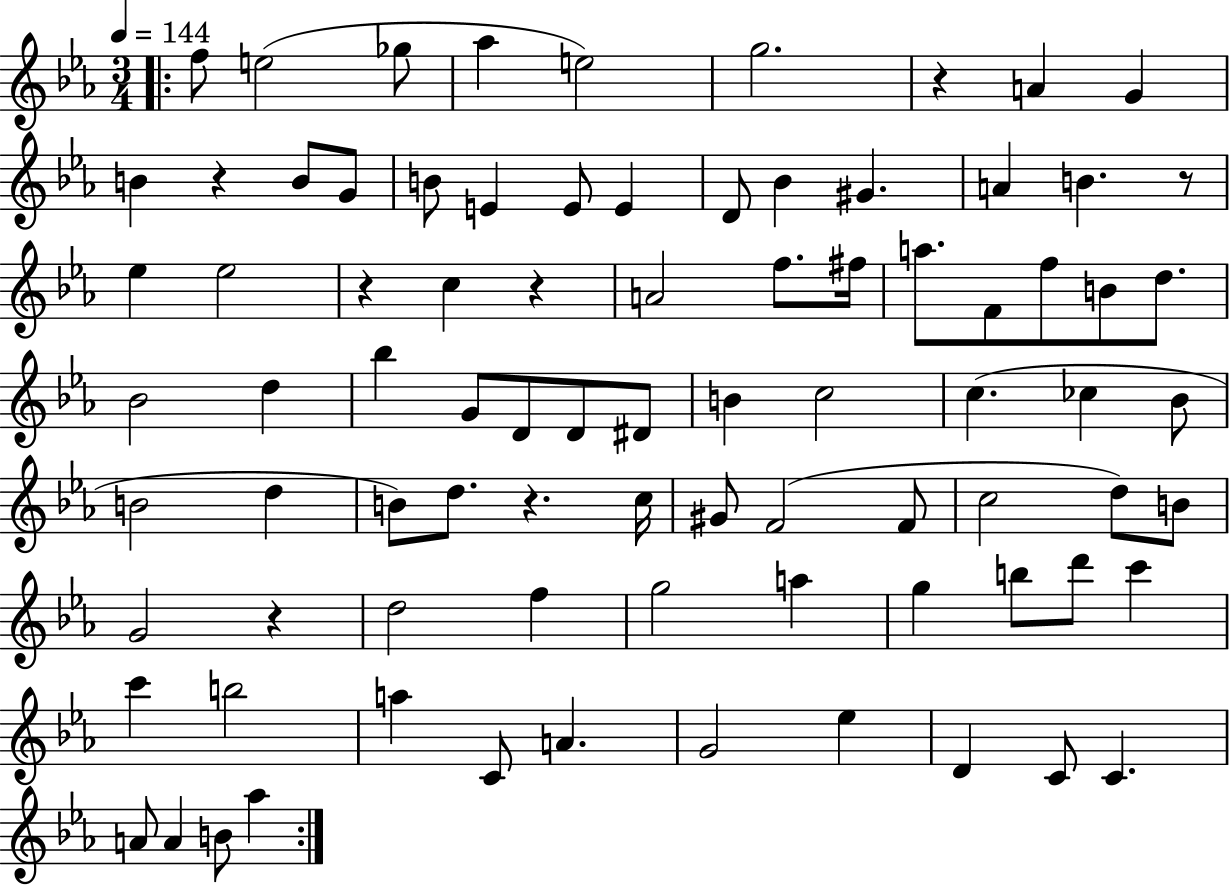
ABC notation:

X:1
T:
M:3/4
L:1/8
Q:1/4=144
K:Eb
|: f (=e4 _g | a2 =e4) | g6 | z2 =A2 G2 |
=B2 z2 =B G | =B =E2 =E =E2 | D B2 ^G3 | =A2 =B3 z |
e2 e4 | z2 c2 z2 | =A4 f3/2 ^f/2 | =a3/2 F f =B d3/2 |
B4 d2 | b2 G D D ^D | =B2 c4 | (c3 _c2 B |
=B4 d2 | =B) d3/2 z3 c/2 | ^G (F4 F | c4 d) =B |
G4 z2 | d4 f2 | g4 =a2 | g2 =b d' c'2 |
c'2 =b4 | =a2 C =A3 | G4 e2 | D2 C C3 |
=A =A2 =B _a2 :|